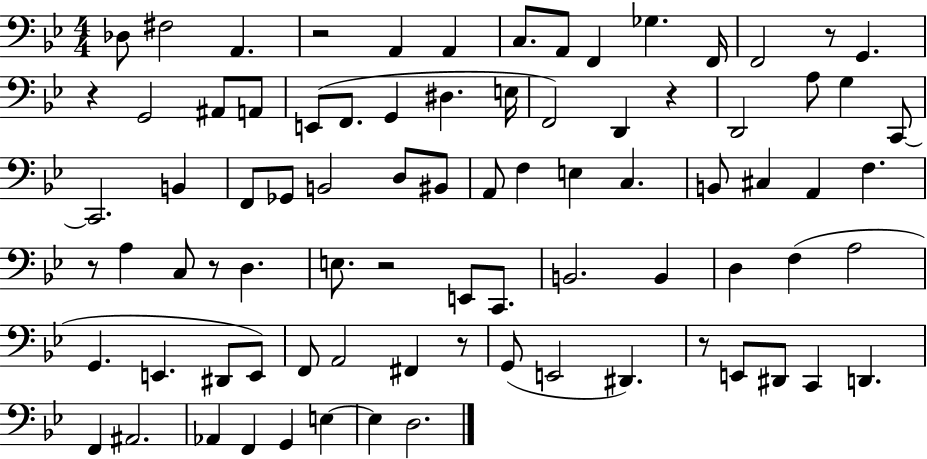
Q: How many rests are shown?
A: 9